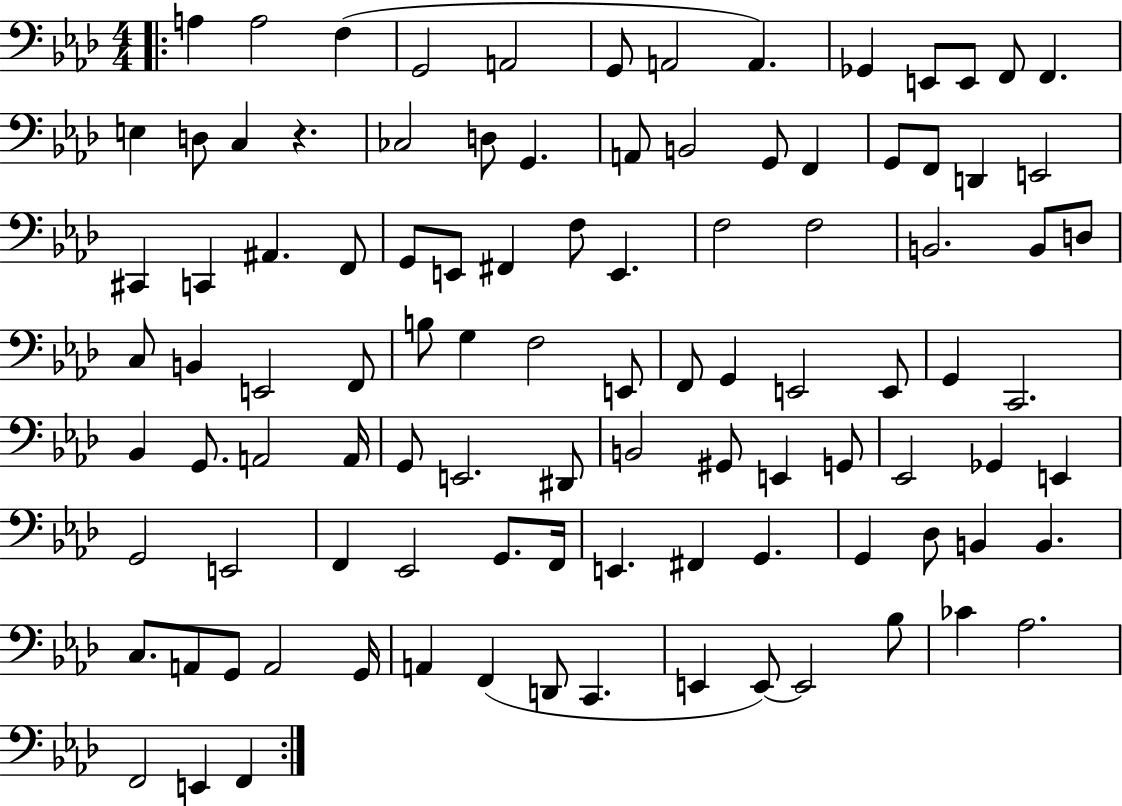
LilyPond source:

{
  \clef bass
  \numericTimeSignature
  \time 4/4
  \key aes \major
  \repeat volta 2 { \bar ".|:" a4 a2 f4( | g,2 a,2 | g,8 a,2 a,4.) | ges,4 e,8 e,8 f,8 f,4. | \break e4 d8 c4 r4. | ces2 d8 g,4. | a,8 b,2 g,8 f,4 | g,8 f,8 d,4 e,2 | \break cis,4 c,4 ais,4. f,8 | g,8 e,8 fis,4 f8 e,4. | f2 f2 | b,2. b,8 d8 | \break c8 b,4 e,2 f,8 | b8 g4 f2 e,8 | f,8 g,4 e,2 e,8 | g,4 c,2. | \break bes,4 g,8. a,2 a,16 | g,8 e,2. dis,8 | b,2 gis,8 e,4 g,8 | ees,2 ges,4 e,4 | \break g,2 e,2 | f,4 ees,2 g,8. f,16 | e,4. fis,4 g,4. | g,4 des8 b,4 b,4. | \break c8. a,8 g,8 a,2 g,16 | a,4 f,4( d,8 c,4. | e,4 e,8~) e,2 bes8 | ces'4 aes2. | \break f,2 e,4 f,4 | }
}